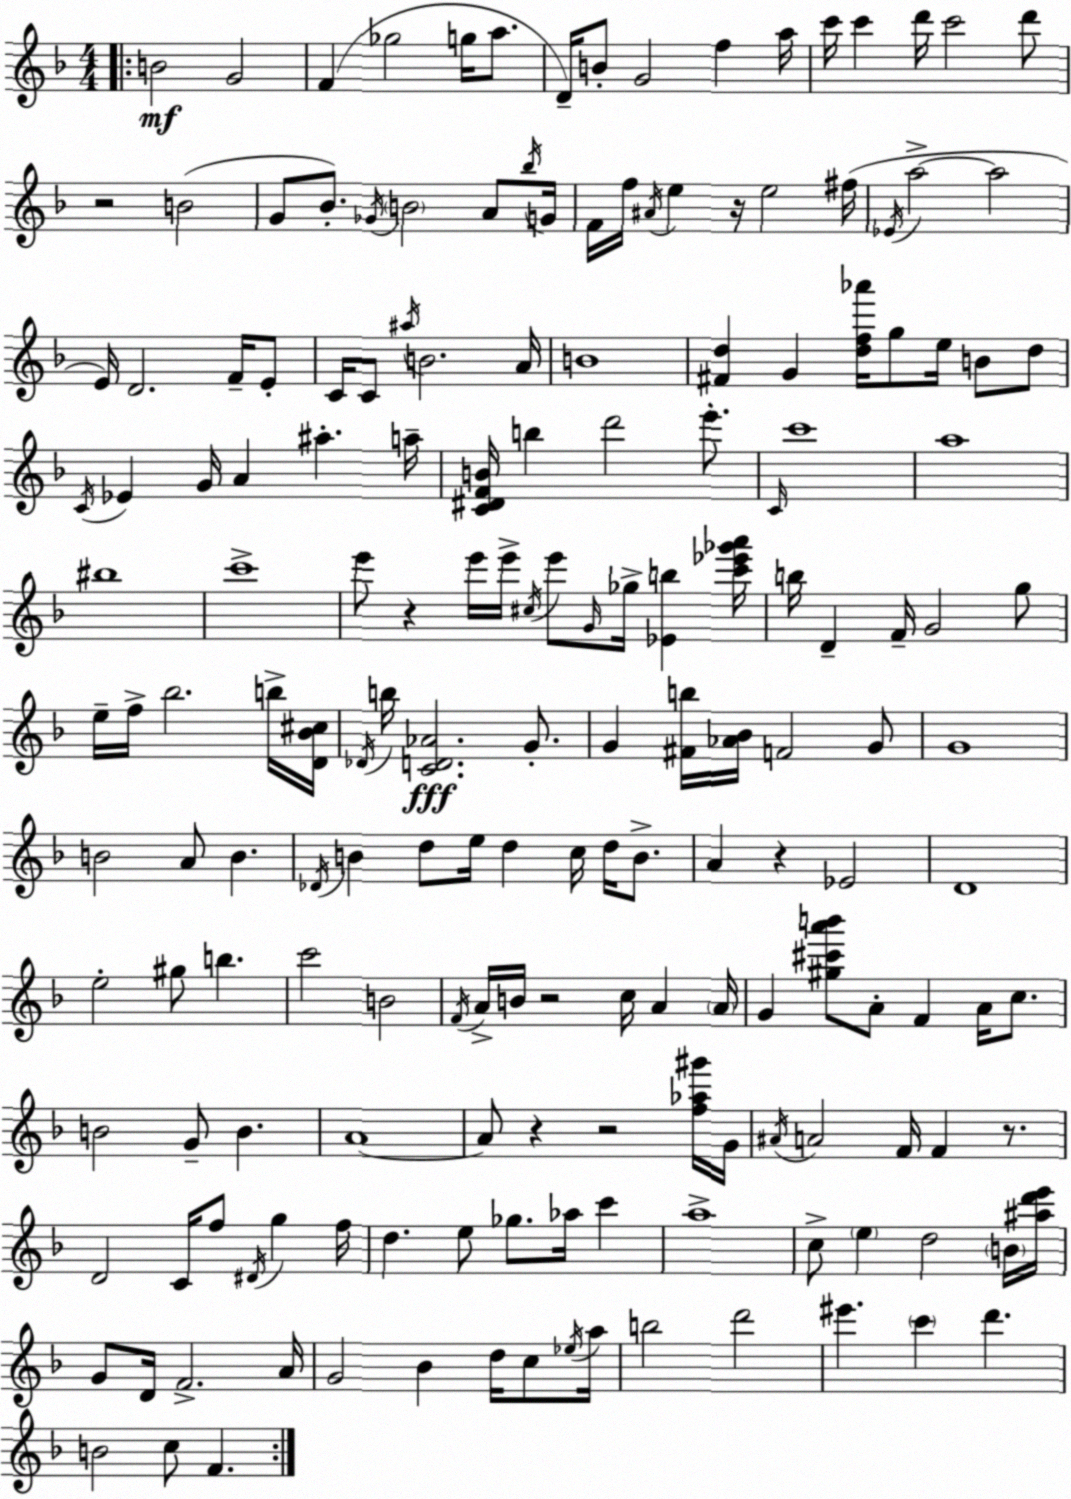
X:1
T:
M:4/4
L:1/8
K:Dm
|: !mf!=B4 G4 | (F2 _g4 =g/2 a3/2 | !tenuto!D/2) .=B G4 f2 a/2 | c'/2 c'2 d'/2 c'4 d' |
z4 (=B4 | G .B3/2) {/_G/2} =B4 A {/_b/2} =G/2 | F/2 f/2 {/^A/2} e2 z/2 e4 (^f/2 | {/_E/2} !accent!a4- a4 |
E/2) D6 !tenuto!F/2 .E | C/2 C {/^a/2} =B6 =A/2 | =B8 | [^Fd]2 G2 [d=f_a']/2 g e/2 =B d |
{/C/2} _E2 G/2 A2 .^a3 !tenuto!=a/2 | [C^DF=B]/2 =b2 =d'4 .e'3/2 | {C/2} c'8 | a8 |
^b8 | !accent!c'8 | e' z2 e'/2 !accent!e'/2 {/^c/2} e' {G/2} !accent!_g/2 [_E=b]2 [=c'_e'_g'a']/2 | =b/2 !tenuto!D2 !tenuto!F/2 G4 g |
!tenuto!e/2 !accent!f/2 b6 !accent!=b/2 [D_B^c]/2 | {/_D/2} =b/2 !fff![C=D_A]6 .G3/2 | G2 [^F=b]/2 [_A_B]/2 =F4 G | G8 |
=B4 A =B3 | {/_D/2} =B2 =d e/2 =d2 c/2 =d/2 !accent!=B3/2 | A2 z2 _E4 | D8 |
.e4 ^g =b3 | c'4 =B4 | {/F/2} !accent!A/2 =B/2 z4 c/2 A2 A/2 | G2 [^g^c'a'=b'] .A F2 A/2 =c3/2 |
=B4 !tenuto!G =B3 | A8- | A z2 z4 [f_a^g']/2 =G/2 | {/^A/2} =A4 F/2 F2 z3/2 |
D4 C/2 f {/^D/2} g2 f/2 | d3 e _g3/2 _a/2 c'2 | !accent!a8 | !accent!c e2 d4 =B/2 [^ad'e']/2 |
G D/2 !accent!F6 A/2 | G4 B2 d/2 c {/_e/2} a/2 | =b4 d'4 | ^e'3 c'2 d'3 |
=B4 c F3 :|